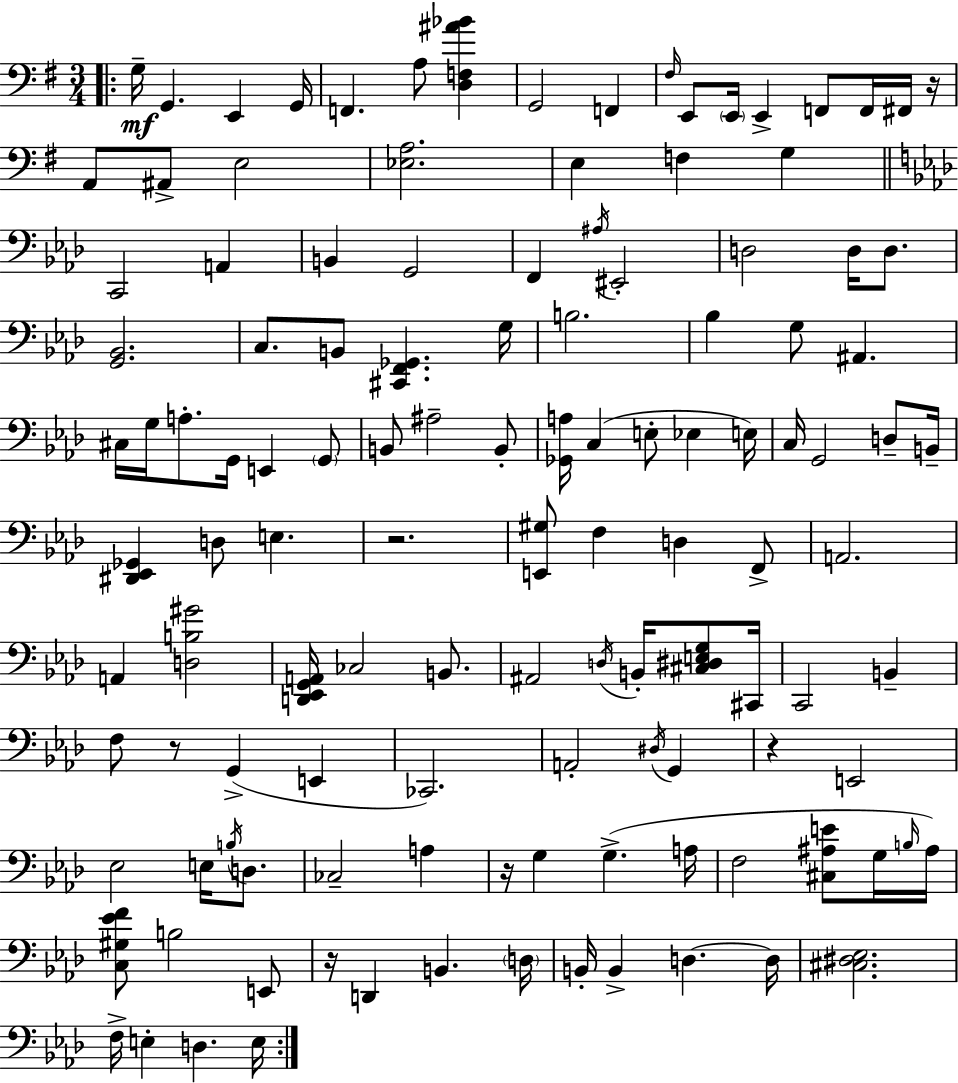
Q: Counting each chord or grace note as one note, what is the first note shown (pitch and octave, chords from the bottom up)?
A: G3